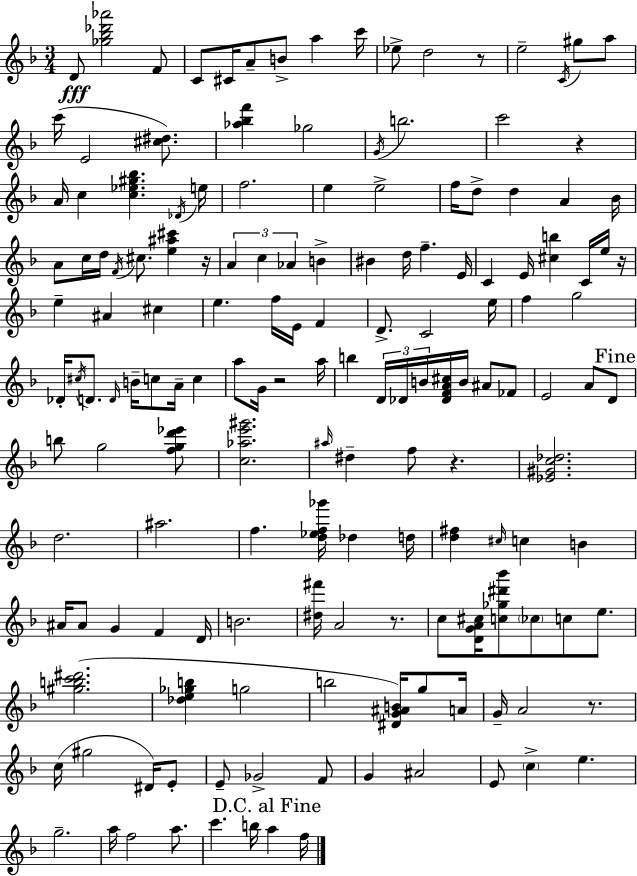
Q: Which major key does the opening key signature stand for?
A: F major